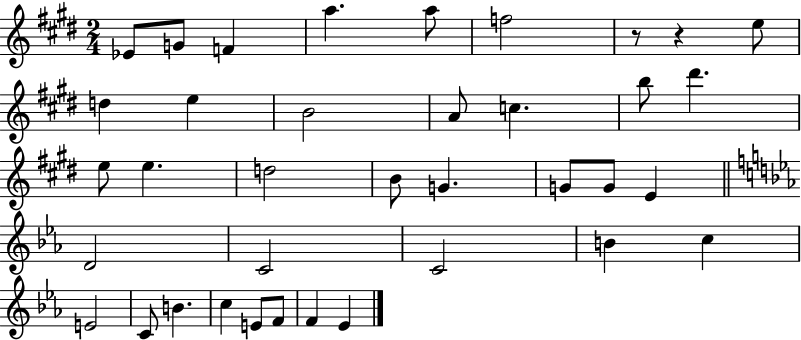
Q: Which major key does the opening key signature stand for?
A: E major